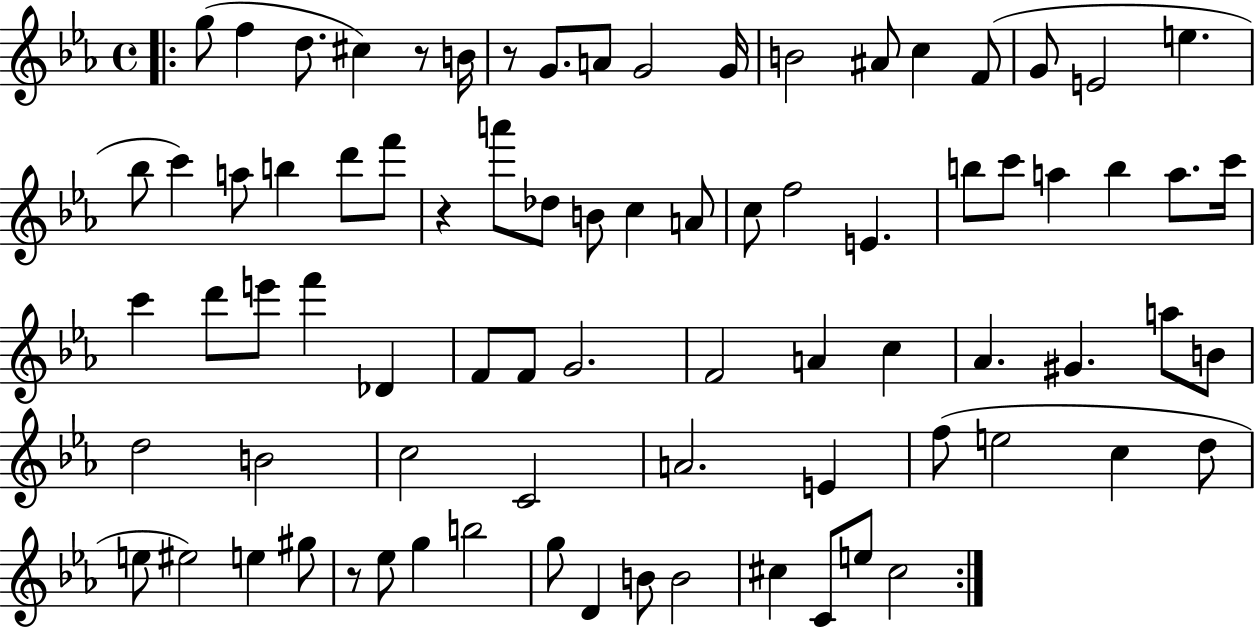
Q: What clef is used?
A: treble